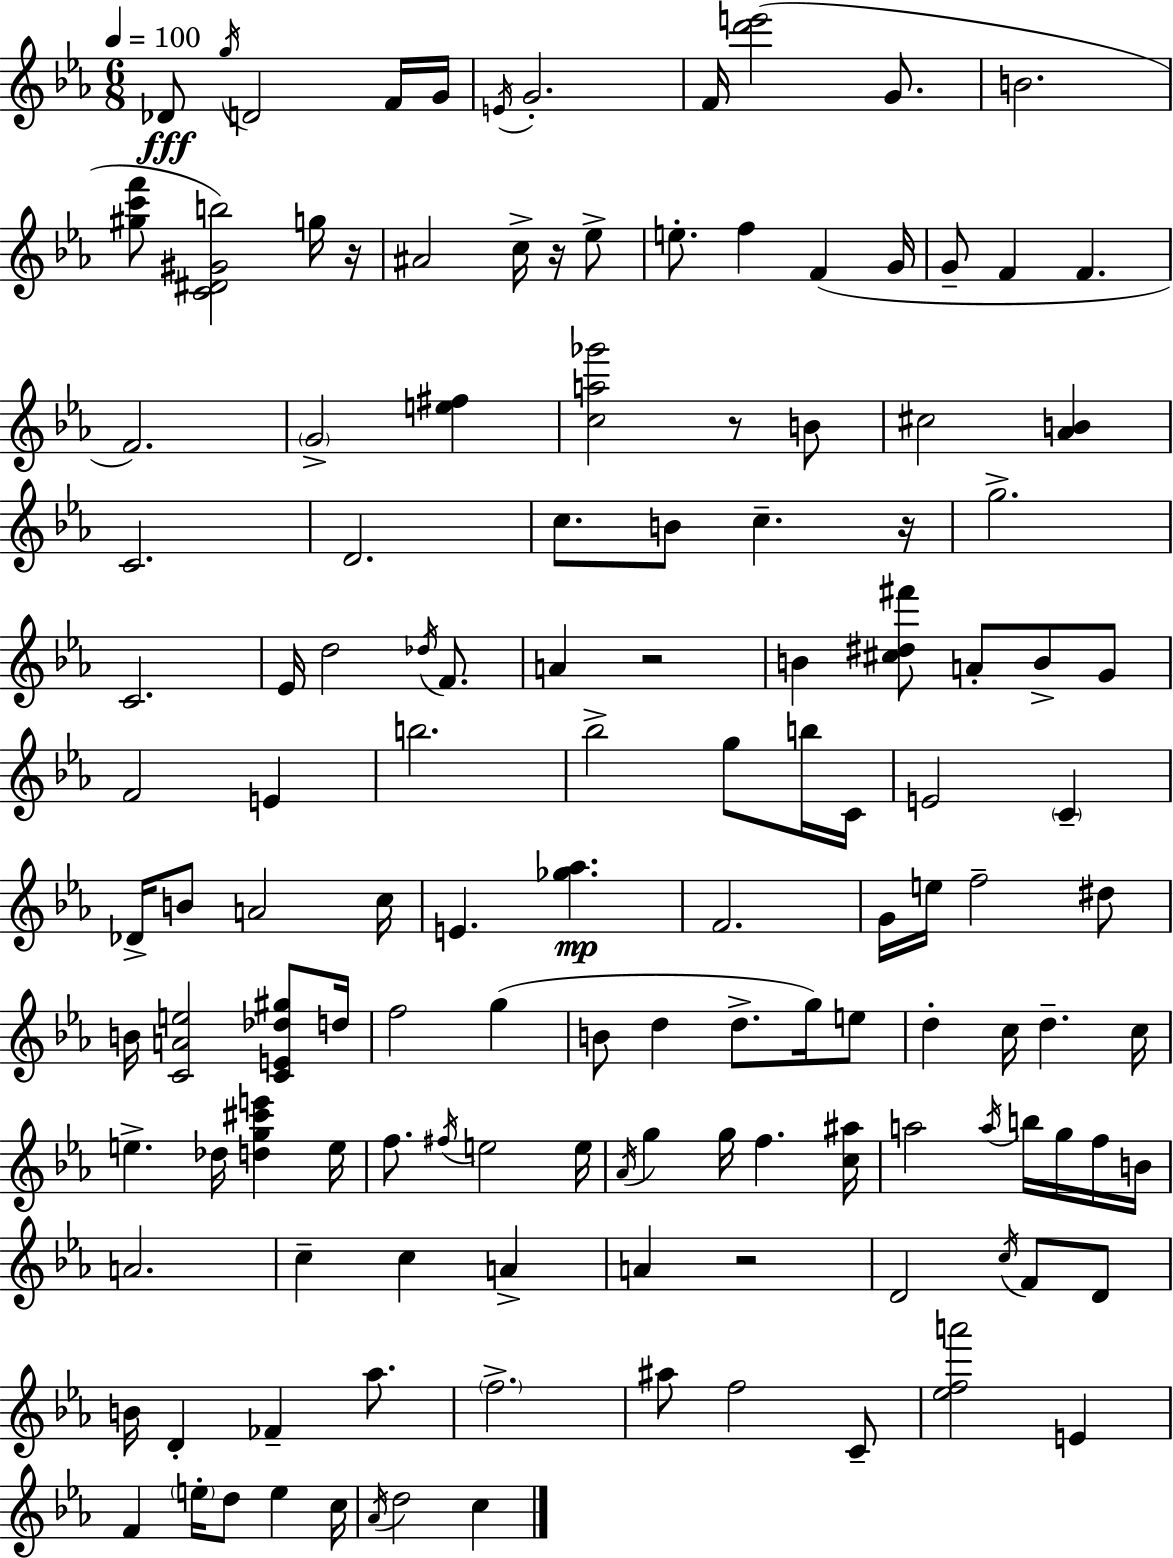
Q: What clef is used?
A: treble